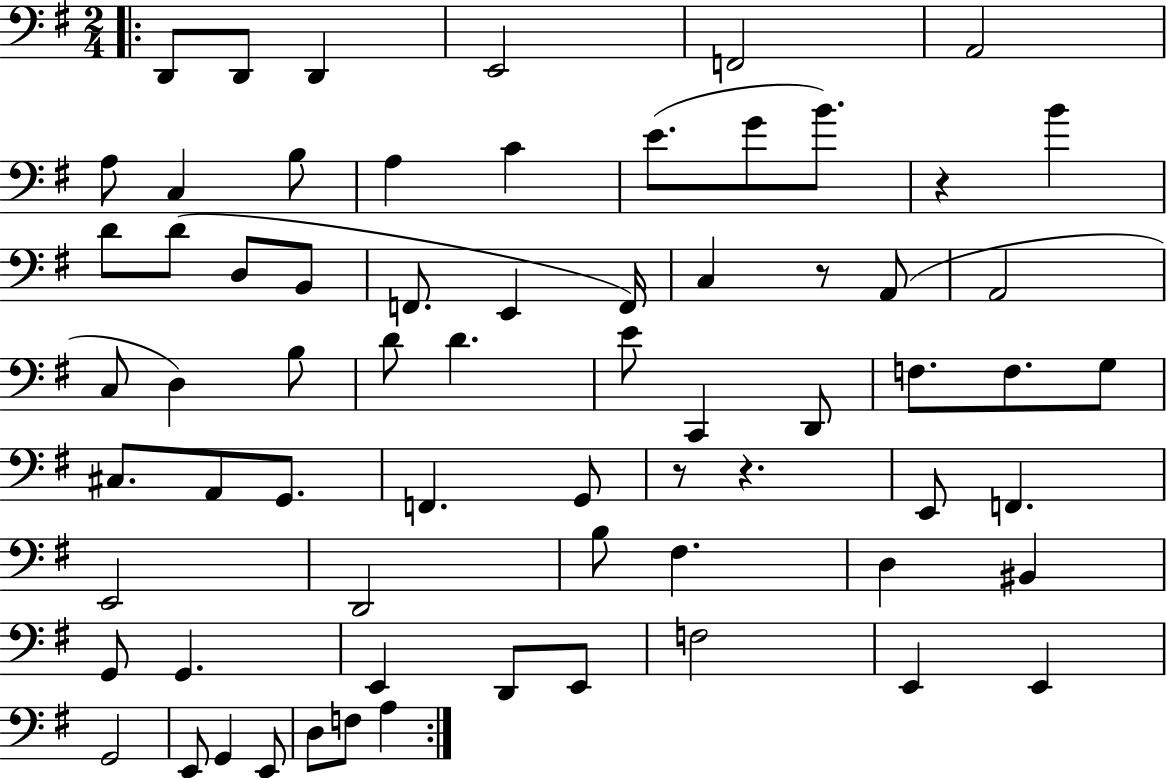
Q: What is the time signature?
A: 2/4